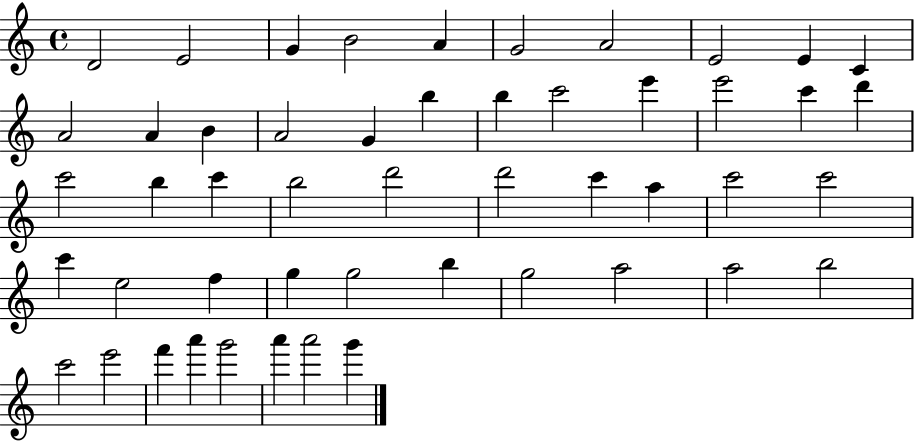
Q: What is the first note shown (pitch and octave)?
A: D4